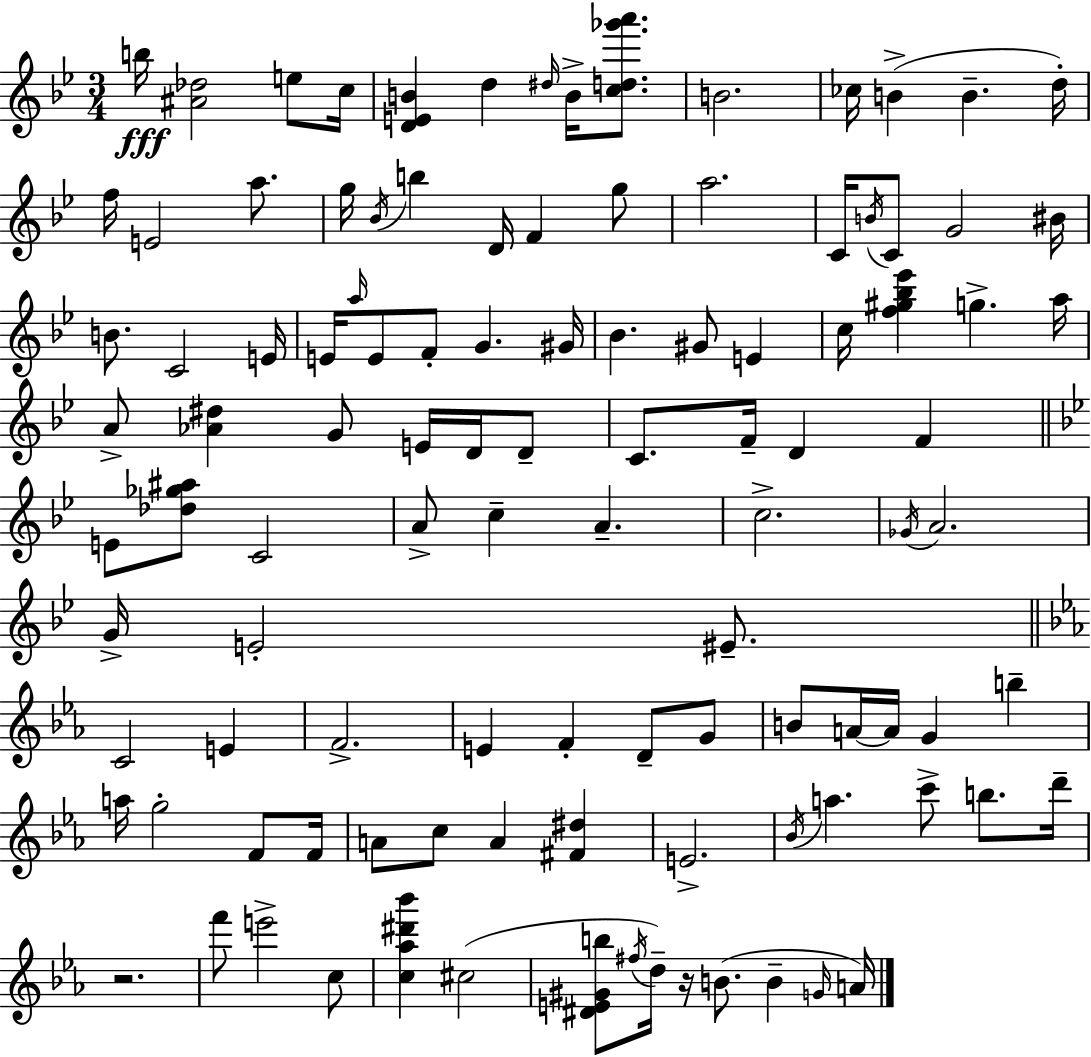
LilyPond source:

{
  \clef treble
  \numericTimeSignature
  \time 3/4
  \key bes \major
  b''16\fff <ais' des''>2 e''8 c''16 | <d' e' b'>4 d''4 \grace { dis''16 } b'16-> <c'' d'' ges''' a'''>8. | b'2. | ces''16 b'4->( b'4.-- d''16-.) | \break f''16 e'2 a''8. | g''16 \acciaccatura { bes'16 } b''4 d'16 f'4 g''8 | a''2. | c'16 \acciaccatura { b'16 } c'8 g'2 bis'16 | \break b'8. c'2 e'16 | e'16 \grace { a''16 } e'8 f'8-. g'4. gis'16 | bes'4. gis'8 e'4 | c''16 <f'' gis'' bes'' ees'''>4 g''4.-> a''16 | \break a'8-> <aes' dis''>4 g'8 e'16 d'16 d'8-- | c'8. f'16-- d'4 f'4 | \bar "||" \break \key g \minor e'8 <des'' ges'' ais''>8 c'2 | a'8-> c''4-- a'4.-- | c''2.-> | \acciaccatura { ges'16 } a'2. | \break g'16-> e'2-. eis'8.-- | \bar "||" \break \key c \minor c'2 e'4 | f'2.-> | e'4 f'4-. d'8-- g'8 | b'8 a'16~ a'16 g'4 b''4-- | \break a''16 g''2-. f'8 f'16 | a'8 c''8 a'4 <fis' dis''>4 | e'2.-> | \acciaccatura { bes'16 } a''4. c'''8-> b''8. d'''16-- | \break r2. | f'''8 e'''2-> c''8 | <c'' aes'' dis''' bes'''>4 cis''2( | <dis' e' gis' b''>8 \acciaccatura { fis''16 }) d''16-- r16 b'8.( b'4-- \grace { g'16 } a'16) | \break \bar "|."
}